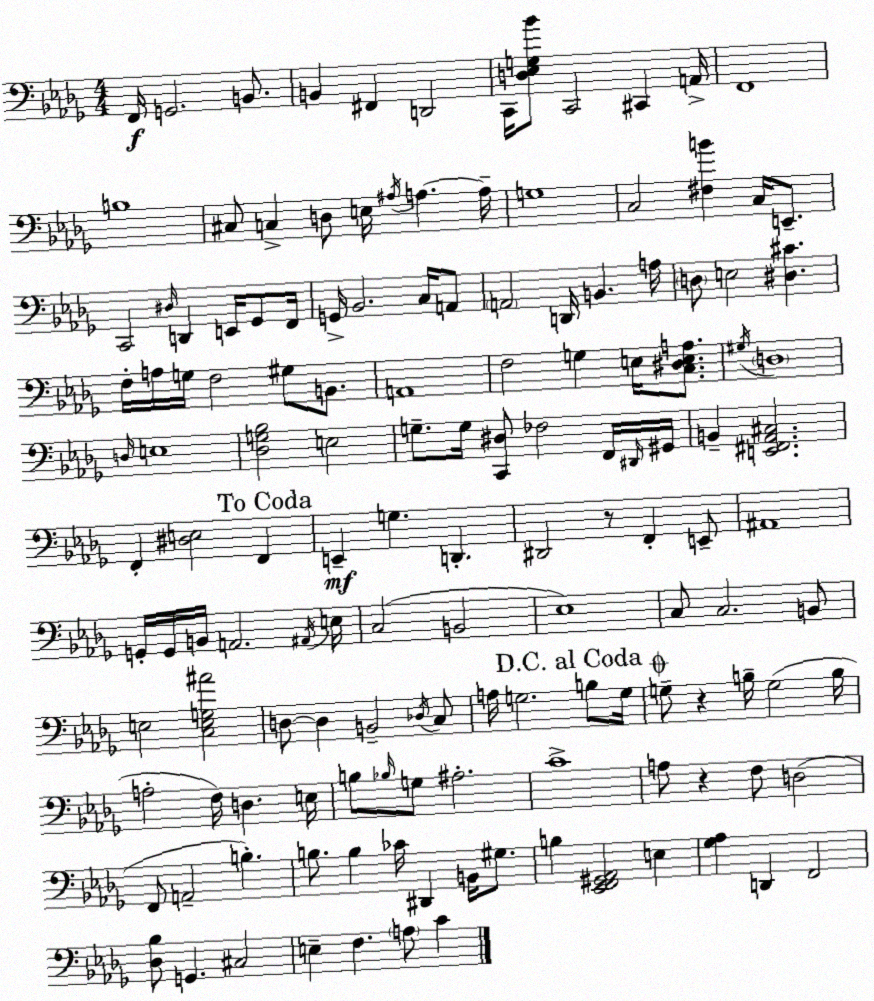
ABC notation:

X:1
T:
M:4/4
L:1/8
K:Bbm clef=bass
!f!F,,/2 =G,,6 =B,,3/2 | =B,,2 ^F,,2 =D,,4 | C,,/2 [=D,E,=G,B] C,,4 ^C,,2 !accent!=A,,/2 | F,,8 |
=B,8 | ^C, !accent!=C,2 =D, =E,/2 {/^A,/2} =A,3- !tenuto!=A,/2 | =G,8 | C,4 [^F,=B]2 C,/2 !tenuto!=E,,3/2 |
C,,4 {^D,/2} =D,,2 =E,,/2 G,, F,,/2 | !accent!=G,,/2 B,,6 C,/2 =A,, | =A,,4 =D,,/2 =B,,3 =A,/2 | =D, =E,4 [^D,^C]3 |
.F,/2 =A,/2 =G,/2 F,4 ^G, =B,,3/2 | =A,,8 | F,4 =G,2 =E,/2 [C,^D,=E,=A,]3/2 | {/^G,/2} =D,8 |
{=D,/2} =E,8 | [D,=G,B,]4 =E,4 | !tenuto!=G,3/2 =G,/2 [C,,^D,] _F,4 =F,,/2 {^D,,/2} ^G,,/2 | !tenuto!=B,,2 [=E,,^F,,A,,^C,]6 |
.F,,2 [^D,=E,]4 F,,2 "^To Coda"| !mf!!tenuto!=E,,2 =G,3 .=D,,3 | ^D,,4 z .F,,2 !tenuto!=E,, | ^A,,8 |
.=G,,/2 =G,,/2 =B,,/2 =A,,6 {/^A,,/2} =E,/2 | (C,4 =B,,4 | E,8) | C, C,6 =B,, |
=E,4 [C,=E,=G,^A]4 | =D,- =D,2 !tenuto!=B,,4 {/_D,/2} C, | =A,/2 =G,6 =B, =G,/2 "^D.C. al Coda"| !coda!!tenuto!=G, z2 !tenuto!=B,/2 (=G,4 =B,/2 |
.=A,4 F,/2) =D,3 =E,/2 | =B, {_B,/2} =G, .^A,6 | !accent!C8 | =A, z2 F, (=D,4 |
F,, !tenuto!=A,,4 .=B,3) | =B,3/2 =B,2 _C/2 ^D,,2 =B,,/2 ^G,3/2 | =B,2 [E,,F,,^G,,A,,]4 =E,2 | [G,A,]2 =D,,2 F,,4 |
[D,B,] =G,,3 ^C,4 | !tenuto!=E,2 F,3 =A, C2 |]